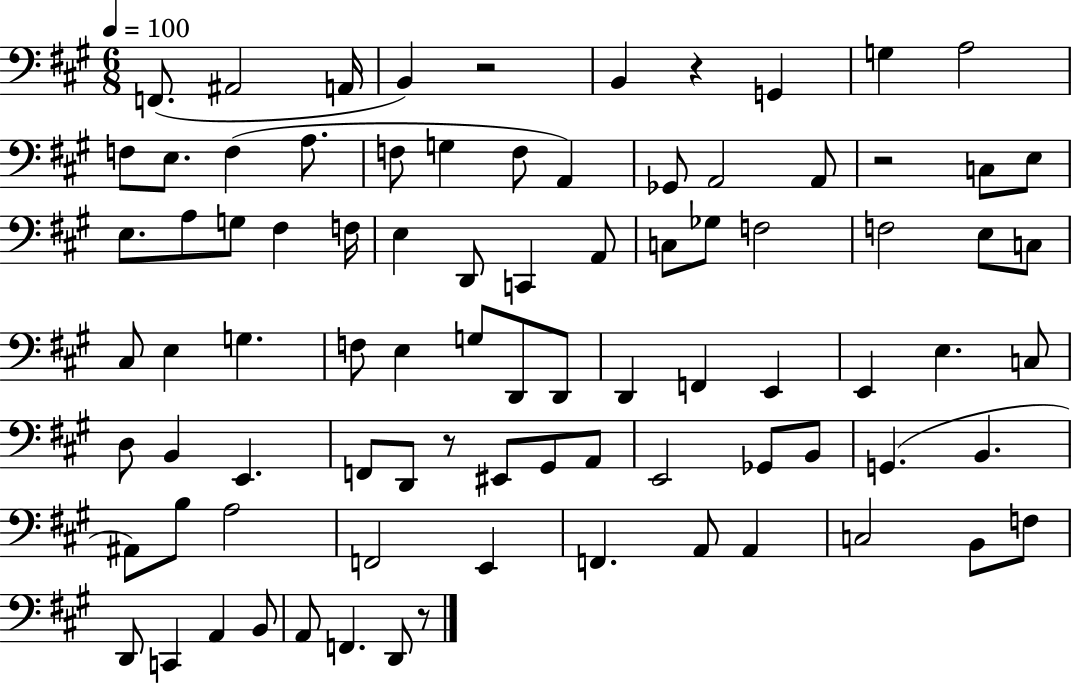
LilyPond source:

{
  \clef bass
  \numericTimeSignature
  \time 6/8
  \key a \major
  \tempo 4 = 100
  f,8.( ais,2 a,16 | b,4) r2 | b,4 r4 g,4 | g4 a2 | \break f8 e8. f4( a8. | f8 g4 f8 a,4) | ges,8 a,2 a,8 | r2 c8 e8 | \break e8. a8 g8 fis4 f16 | e4 d,8 c,4 a,8 | c8 ges8 f2 | f2 e8 c8 | \break cis8 e4 g4. | f8 e4 g8 d,8 d,8 | d,4 f,4 e,4 | e,4 e4. c8 | \break d8 b,4 e,4. | f,8 d,8 r8 eis,8 gis,8 a,8 | e,2 ges,8 b,8 | g,4.( b,4. | \break ais,8) b8 a2 | f,2 e,4 | f,4. a,8 a,4 | c2 b,8 f8 | \break d,8 c,4 a,4 b,8 | a,8 f,4. d,8 r8 | \bar "|."
}